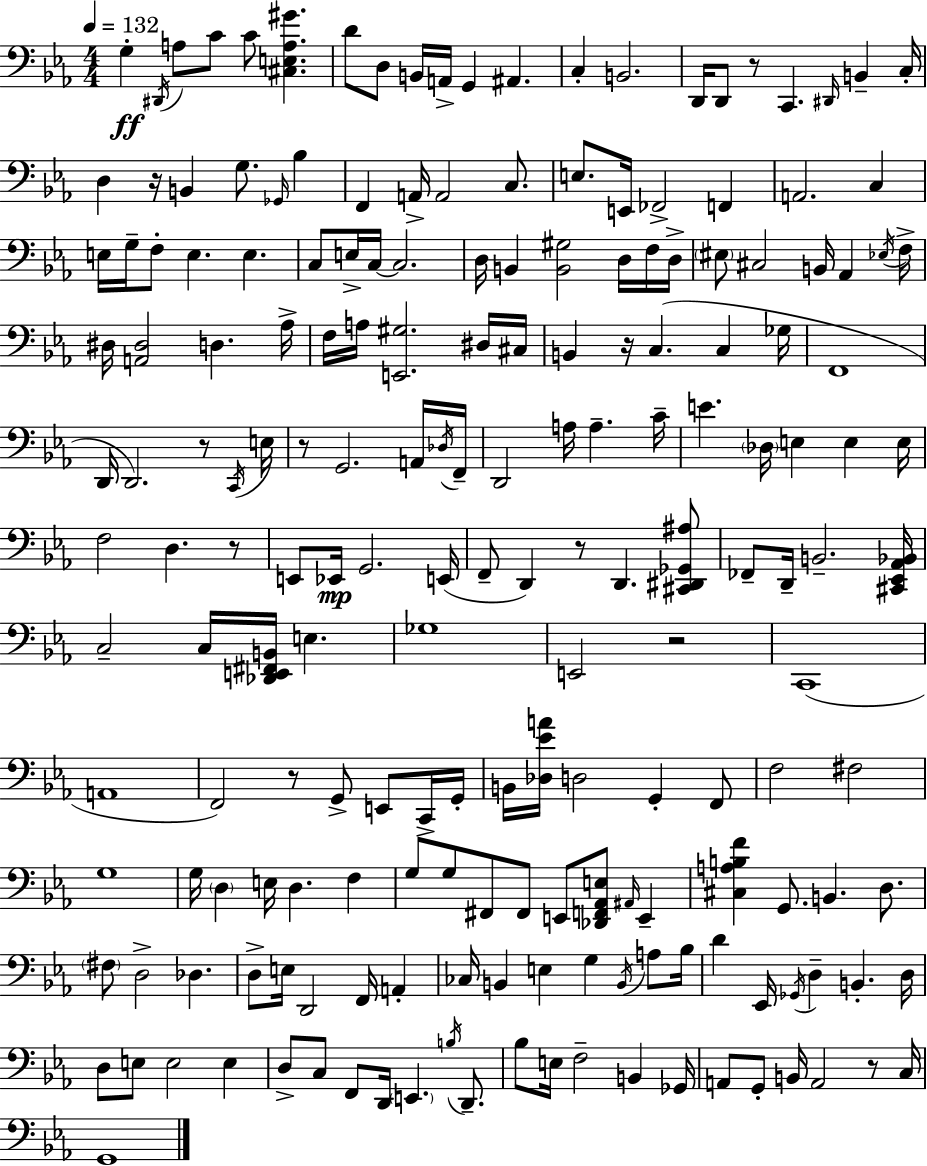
G3/q {D#2/s} A3/e C4/e C4/e [C#3,E3,A3,G#4]/q. D4/e D3/e B2/s A2/s G2/q A#2/q. C3/q B2/h. D2/s D2/e R/e C2/q. {D#2/s} B2/q C3/s D3/q R/s B2/q G3/e. {Gb2/s} Bb3/q F2/q A2/s A2/h C3/e. E3/e. E2/s Fb2/h F2/q A2/h. C3/q E3/s G3/s F3/e E3/q. E3/q. C3/e E3/s C3/s C3/h. D3/s B2/q [B2,G#3]/h D3/s F3/s D3/s E#3/e C#3/h B2/s Ab2/q {Eb3/s} F3/s D#3/s [A2,D#3]/h D3/q. Ab3/s F3/s A3/s [E2,G#3]/h. D#3/s C#3/s B2/q R/s C3/q. C3/q Gb3/s F2/w D2/s D2/h. R/e {C2/s} E3/s R/e G2/h. A2/s {Db3/s} F2/s D2/h A3/s A3/q. C4/s E4/q. Db3/s E3/q E3/q E3/s F3/h D3/q. R/e E2/e Eb2/s G2/h. E2/s F2/e D2/q R/e D2/q. [C#2,D#2,Gb2,A#3]/e Fb2/e D2/s B2/h. [C#2,Eb2,Ab2,Bb2]/s C3/h C3/s [Db2,E2,F#2,B2]/s E3/q. Gb3/w E2/h R/h C2/w A2/w F2/h R/e G2/e E2/e C2/s G2/s B2/s [Db3,Eb4,A4]/s D3/h G2/q F2/e F3/h F#3/h G3/w G3/s D3/q E3/s D3/q. F3/q G3/e G3/e F#2/e F#2/e E2/e [Db2,F2,Ab2,E3]/e {A#2/s} E2/q [C#3,A3,B3,F4]/q G2/e. B2/q. D3/e. F#3/e D3/h Db3/q. D3/e E3/s D2/h F2/s A2/q Cb3/s B2/q E3/q G3/q {B2/s} A3/e Bb3/s D4/q Eb2/s {Gb2/s} D3/q B2/q. D3/s D3/e E3/e E3/h E3/q D3/e C3/e F2/e D2/s E2/q. {B3/s} D2/e. Bb3/e E3/s F3/h B2/q Gb2/s A2/e G2/e B2/s A2/h R/e C3/s G2/w